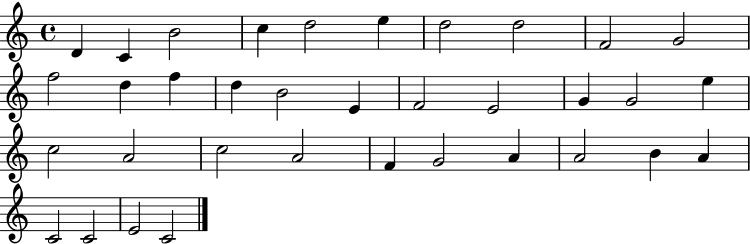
{
  \clef treble
  \time 4/4
  \defaultTimeSignature
  \key c \major
  d'4 c'4 b'2 | c''4 d''2 e''4 | d''2 d''2 | f'2 g'2 | \break f''2 d''4 f''4 | d''4 b'2 e'4 | f'2 e'2 | g'4 g'2 e''4 | \break c''2 a'2 | c''2 a'2 | f'4 g'2 a'4 | a'2 b'4 a'4 | \break c'2 c'2 | e'2 c'2 | \bar "|."
}